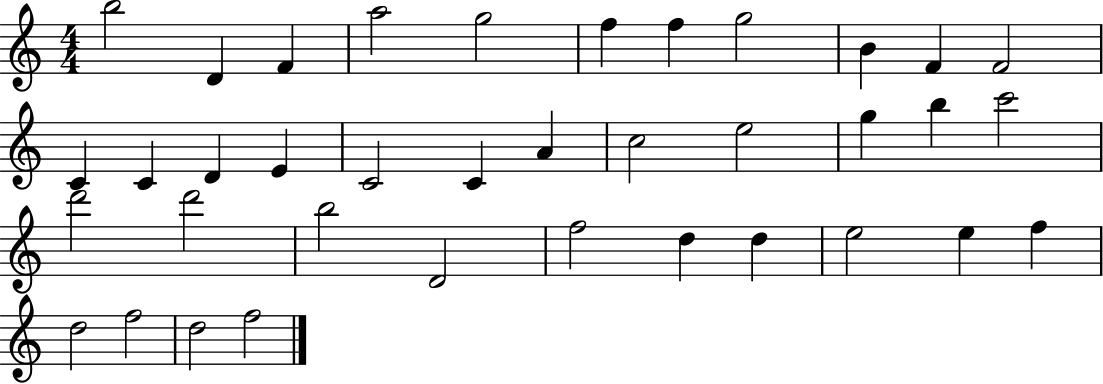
X:1
T:
M:4/4
L:1/8
K:C
b4 D2 F2 | a4 g4 | f2 f2 g4 | B2 F2 F4 |
C2 C2 D2 E2 | C4 C2 A2 | c4 e4 | g2 b2 c'4 |
d'4 d'4 | b4 D4 | f4 d2 d2 | e4 e2 f2 |
d4 f4 | d4 f4 |]